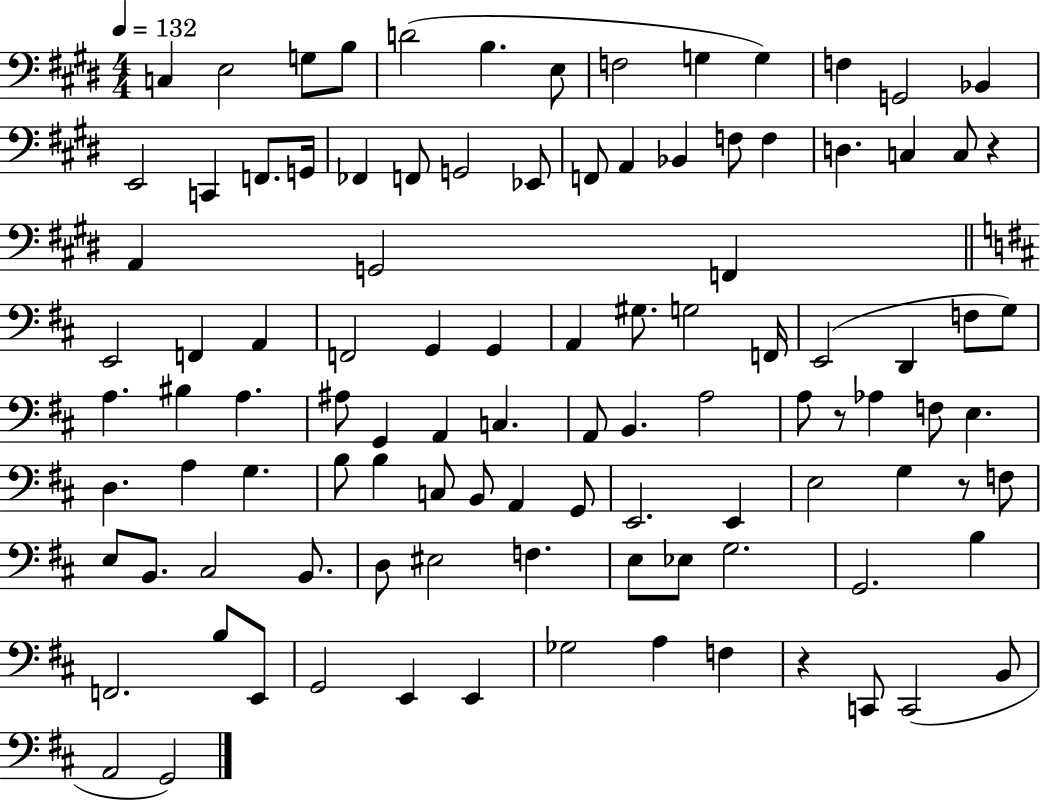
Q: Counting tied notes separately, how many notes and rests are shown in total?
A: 104